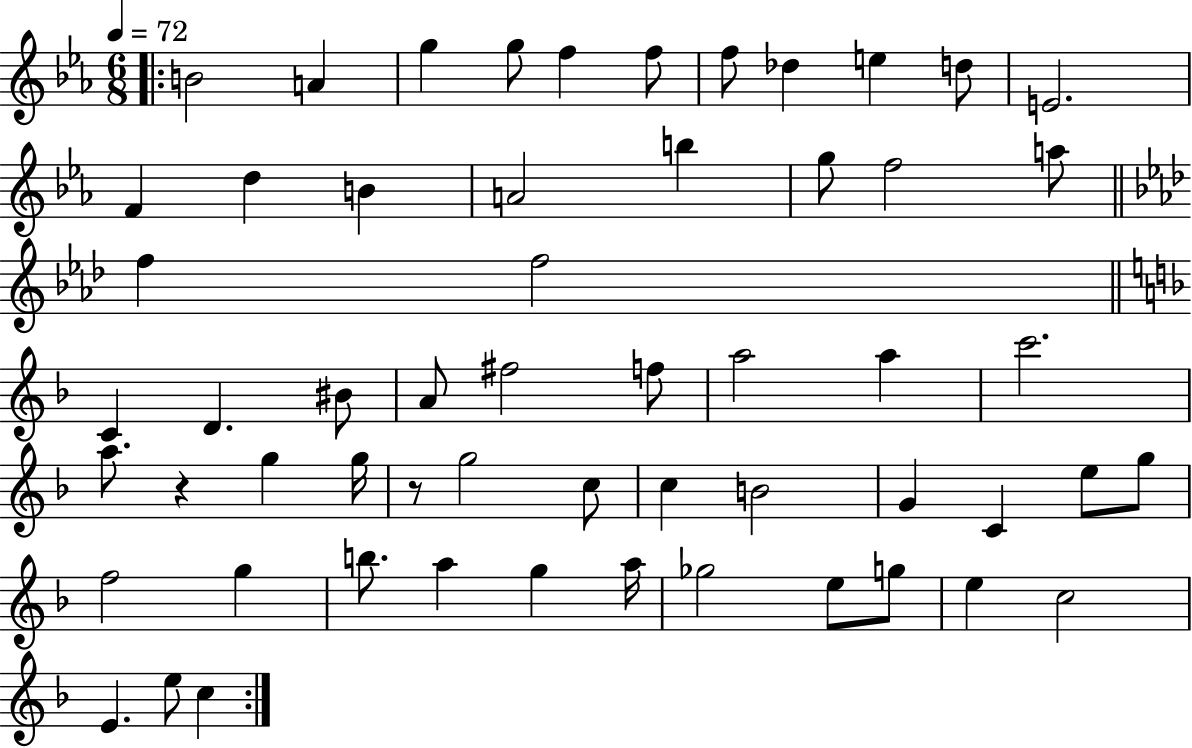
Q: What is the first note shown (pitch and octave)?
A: B4